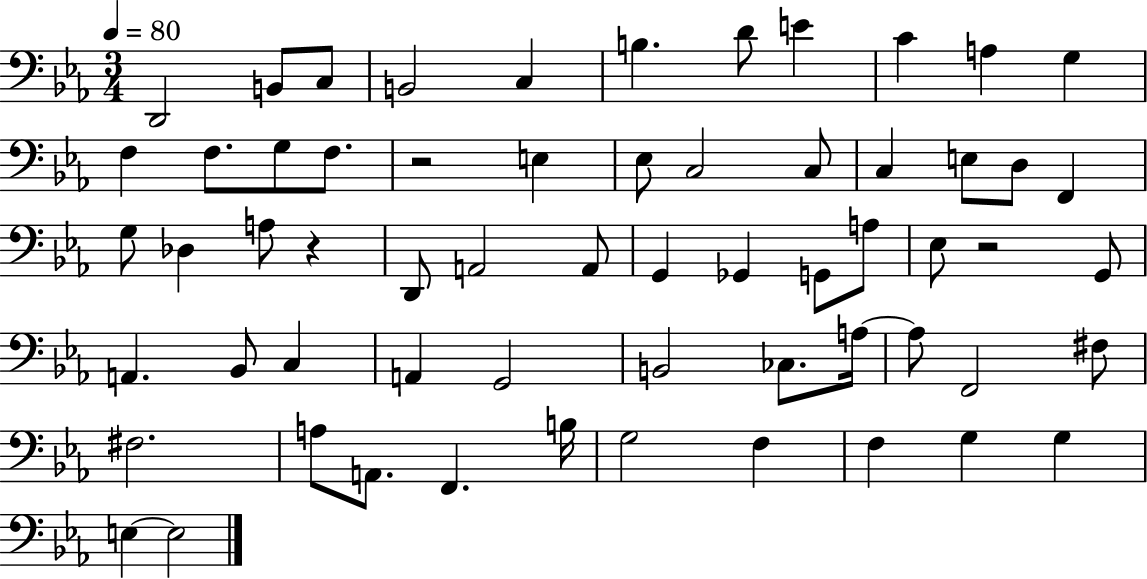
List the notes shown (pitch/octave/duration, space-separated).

D2/h B2/e C3/e B2/h C3/q B3/q. D4/e E4/q C4/q A3/q G3/q F3/q F3/e. G3/e F3/e. R/h E3/q Eb3/e C3/h C3/e C3/q E3/e D3/e F2/q G3/e Db3/q A3/e R/q D2/e A2/h A2/e G2/q Gb2/q G2/e A3/e Eb3/e R/h G2/e A2/q. Bb2/e C3/q A2/q G2/h B2/h Cb3/e. A3/s A3/e F2/h F#3/e F#3/h. A3/e A2/e. F2/q. B3/s G3/h F3/q F3/q G3/q G3/q E3/q E3/h